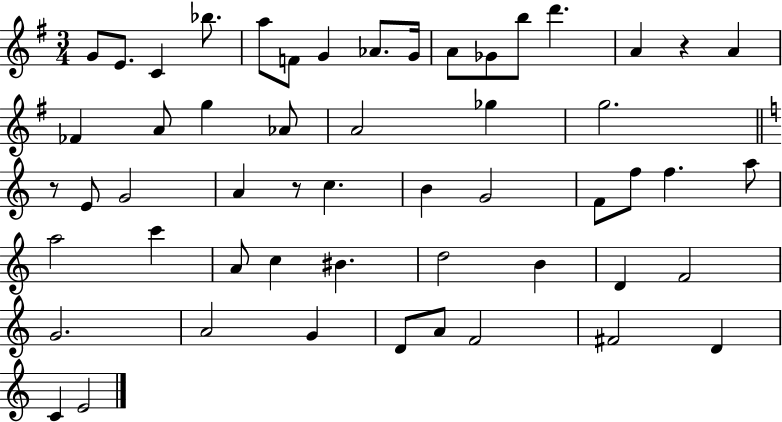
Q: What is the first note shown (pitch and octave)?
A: G4